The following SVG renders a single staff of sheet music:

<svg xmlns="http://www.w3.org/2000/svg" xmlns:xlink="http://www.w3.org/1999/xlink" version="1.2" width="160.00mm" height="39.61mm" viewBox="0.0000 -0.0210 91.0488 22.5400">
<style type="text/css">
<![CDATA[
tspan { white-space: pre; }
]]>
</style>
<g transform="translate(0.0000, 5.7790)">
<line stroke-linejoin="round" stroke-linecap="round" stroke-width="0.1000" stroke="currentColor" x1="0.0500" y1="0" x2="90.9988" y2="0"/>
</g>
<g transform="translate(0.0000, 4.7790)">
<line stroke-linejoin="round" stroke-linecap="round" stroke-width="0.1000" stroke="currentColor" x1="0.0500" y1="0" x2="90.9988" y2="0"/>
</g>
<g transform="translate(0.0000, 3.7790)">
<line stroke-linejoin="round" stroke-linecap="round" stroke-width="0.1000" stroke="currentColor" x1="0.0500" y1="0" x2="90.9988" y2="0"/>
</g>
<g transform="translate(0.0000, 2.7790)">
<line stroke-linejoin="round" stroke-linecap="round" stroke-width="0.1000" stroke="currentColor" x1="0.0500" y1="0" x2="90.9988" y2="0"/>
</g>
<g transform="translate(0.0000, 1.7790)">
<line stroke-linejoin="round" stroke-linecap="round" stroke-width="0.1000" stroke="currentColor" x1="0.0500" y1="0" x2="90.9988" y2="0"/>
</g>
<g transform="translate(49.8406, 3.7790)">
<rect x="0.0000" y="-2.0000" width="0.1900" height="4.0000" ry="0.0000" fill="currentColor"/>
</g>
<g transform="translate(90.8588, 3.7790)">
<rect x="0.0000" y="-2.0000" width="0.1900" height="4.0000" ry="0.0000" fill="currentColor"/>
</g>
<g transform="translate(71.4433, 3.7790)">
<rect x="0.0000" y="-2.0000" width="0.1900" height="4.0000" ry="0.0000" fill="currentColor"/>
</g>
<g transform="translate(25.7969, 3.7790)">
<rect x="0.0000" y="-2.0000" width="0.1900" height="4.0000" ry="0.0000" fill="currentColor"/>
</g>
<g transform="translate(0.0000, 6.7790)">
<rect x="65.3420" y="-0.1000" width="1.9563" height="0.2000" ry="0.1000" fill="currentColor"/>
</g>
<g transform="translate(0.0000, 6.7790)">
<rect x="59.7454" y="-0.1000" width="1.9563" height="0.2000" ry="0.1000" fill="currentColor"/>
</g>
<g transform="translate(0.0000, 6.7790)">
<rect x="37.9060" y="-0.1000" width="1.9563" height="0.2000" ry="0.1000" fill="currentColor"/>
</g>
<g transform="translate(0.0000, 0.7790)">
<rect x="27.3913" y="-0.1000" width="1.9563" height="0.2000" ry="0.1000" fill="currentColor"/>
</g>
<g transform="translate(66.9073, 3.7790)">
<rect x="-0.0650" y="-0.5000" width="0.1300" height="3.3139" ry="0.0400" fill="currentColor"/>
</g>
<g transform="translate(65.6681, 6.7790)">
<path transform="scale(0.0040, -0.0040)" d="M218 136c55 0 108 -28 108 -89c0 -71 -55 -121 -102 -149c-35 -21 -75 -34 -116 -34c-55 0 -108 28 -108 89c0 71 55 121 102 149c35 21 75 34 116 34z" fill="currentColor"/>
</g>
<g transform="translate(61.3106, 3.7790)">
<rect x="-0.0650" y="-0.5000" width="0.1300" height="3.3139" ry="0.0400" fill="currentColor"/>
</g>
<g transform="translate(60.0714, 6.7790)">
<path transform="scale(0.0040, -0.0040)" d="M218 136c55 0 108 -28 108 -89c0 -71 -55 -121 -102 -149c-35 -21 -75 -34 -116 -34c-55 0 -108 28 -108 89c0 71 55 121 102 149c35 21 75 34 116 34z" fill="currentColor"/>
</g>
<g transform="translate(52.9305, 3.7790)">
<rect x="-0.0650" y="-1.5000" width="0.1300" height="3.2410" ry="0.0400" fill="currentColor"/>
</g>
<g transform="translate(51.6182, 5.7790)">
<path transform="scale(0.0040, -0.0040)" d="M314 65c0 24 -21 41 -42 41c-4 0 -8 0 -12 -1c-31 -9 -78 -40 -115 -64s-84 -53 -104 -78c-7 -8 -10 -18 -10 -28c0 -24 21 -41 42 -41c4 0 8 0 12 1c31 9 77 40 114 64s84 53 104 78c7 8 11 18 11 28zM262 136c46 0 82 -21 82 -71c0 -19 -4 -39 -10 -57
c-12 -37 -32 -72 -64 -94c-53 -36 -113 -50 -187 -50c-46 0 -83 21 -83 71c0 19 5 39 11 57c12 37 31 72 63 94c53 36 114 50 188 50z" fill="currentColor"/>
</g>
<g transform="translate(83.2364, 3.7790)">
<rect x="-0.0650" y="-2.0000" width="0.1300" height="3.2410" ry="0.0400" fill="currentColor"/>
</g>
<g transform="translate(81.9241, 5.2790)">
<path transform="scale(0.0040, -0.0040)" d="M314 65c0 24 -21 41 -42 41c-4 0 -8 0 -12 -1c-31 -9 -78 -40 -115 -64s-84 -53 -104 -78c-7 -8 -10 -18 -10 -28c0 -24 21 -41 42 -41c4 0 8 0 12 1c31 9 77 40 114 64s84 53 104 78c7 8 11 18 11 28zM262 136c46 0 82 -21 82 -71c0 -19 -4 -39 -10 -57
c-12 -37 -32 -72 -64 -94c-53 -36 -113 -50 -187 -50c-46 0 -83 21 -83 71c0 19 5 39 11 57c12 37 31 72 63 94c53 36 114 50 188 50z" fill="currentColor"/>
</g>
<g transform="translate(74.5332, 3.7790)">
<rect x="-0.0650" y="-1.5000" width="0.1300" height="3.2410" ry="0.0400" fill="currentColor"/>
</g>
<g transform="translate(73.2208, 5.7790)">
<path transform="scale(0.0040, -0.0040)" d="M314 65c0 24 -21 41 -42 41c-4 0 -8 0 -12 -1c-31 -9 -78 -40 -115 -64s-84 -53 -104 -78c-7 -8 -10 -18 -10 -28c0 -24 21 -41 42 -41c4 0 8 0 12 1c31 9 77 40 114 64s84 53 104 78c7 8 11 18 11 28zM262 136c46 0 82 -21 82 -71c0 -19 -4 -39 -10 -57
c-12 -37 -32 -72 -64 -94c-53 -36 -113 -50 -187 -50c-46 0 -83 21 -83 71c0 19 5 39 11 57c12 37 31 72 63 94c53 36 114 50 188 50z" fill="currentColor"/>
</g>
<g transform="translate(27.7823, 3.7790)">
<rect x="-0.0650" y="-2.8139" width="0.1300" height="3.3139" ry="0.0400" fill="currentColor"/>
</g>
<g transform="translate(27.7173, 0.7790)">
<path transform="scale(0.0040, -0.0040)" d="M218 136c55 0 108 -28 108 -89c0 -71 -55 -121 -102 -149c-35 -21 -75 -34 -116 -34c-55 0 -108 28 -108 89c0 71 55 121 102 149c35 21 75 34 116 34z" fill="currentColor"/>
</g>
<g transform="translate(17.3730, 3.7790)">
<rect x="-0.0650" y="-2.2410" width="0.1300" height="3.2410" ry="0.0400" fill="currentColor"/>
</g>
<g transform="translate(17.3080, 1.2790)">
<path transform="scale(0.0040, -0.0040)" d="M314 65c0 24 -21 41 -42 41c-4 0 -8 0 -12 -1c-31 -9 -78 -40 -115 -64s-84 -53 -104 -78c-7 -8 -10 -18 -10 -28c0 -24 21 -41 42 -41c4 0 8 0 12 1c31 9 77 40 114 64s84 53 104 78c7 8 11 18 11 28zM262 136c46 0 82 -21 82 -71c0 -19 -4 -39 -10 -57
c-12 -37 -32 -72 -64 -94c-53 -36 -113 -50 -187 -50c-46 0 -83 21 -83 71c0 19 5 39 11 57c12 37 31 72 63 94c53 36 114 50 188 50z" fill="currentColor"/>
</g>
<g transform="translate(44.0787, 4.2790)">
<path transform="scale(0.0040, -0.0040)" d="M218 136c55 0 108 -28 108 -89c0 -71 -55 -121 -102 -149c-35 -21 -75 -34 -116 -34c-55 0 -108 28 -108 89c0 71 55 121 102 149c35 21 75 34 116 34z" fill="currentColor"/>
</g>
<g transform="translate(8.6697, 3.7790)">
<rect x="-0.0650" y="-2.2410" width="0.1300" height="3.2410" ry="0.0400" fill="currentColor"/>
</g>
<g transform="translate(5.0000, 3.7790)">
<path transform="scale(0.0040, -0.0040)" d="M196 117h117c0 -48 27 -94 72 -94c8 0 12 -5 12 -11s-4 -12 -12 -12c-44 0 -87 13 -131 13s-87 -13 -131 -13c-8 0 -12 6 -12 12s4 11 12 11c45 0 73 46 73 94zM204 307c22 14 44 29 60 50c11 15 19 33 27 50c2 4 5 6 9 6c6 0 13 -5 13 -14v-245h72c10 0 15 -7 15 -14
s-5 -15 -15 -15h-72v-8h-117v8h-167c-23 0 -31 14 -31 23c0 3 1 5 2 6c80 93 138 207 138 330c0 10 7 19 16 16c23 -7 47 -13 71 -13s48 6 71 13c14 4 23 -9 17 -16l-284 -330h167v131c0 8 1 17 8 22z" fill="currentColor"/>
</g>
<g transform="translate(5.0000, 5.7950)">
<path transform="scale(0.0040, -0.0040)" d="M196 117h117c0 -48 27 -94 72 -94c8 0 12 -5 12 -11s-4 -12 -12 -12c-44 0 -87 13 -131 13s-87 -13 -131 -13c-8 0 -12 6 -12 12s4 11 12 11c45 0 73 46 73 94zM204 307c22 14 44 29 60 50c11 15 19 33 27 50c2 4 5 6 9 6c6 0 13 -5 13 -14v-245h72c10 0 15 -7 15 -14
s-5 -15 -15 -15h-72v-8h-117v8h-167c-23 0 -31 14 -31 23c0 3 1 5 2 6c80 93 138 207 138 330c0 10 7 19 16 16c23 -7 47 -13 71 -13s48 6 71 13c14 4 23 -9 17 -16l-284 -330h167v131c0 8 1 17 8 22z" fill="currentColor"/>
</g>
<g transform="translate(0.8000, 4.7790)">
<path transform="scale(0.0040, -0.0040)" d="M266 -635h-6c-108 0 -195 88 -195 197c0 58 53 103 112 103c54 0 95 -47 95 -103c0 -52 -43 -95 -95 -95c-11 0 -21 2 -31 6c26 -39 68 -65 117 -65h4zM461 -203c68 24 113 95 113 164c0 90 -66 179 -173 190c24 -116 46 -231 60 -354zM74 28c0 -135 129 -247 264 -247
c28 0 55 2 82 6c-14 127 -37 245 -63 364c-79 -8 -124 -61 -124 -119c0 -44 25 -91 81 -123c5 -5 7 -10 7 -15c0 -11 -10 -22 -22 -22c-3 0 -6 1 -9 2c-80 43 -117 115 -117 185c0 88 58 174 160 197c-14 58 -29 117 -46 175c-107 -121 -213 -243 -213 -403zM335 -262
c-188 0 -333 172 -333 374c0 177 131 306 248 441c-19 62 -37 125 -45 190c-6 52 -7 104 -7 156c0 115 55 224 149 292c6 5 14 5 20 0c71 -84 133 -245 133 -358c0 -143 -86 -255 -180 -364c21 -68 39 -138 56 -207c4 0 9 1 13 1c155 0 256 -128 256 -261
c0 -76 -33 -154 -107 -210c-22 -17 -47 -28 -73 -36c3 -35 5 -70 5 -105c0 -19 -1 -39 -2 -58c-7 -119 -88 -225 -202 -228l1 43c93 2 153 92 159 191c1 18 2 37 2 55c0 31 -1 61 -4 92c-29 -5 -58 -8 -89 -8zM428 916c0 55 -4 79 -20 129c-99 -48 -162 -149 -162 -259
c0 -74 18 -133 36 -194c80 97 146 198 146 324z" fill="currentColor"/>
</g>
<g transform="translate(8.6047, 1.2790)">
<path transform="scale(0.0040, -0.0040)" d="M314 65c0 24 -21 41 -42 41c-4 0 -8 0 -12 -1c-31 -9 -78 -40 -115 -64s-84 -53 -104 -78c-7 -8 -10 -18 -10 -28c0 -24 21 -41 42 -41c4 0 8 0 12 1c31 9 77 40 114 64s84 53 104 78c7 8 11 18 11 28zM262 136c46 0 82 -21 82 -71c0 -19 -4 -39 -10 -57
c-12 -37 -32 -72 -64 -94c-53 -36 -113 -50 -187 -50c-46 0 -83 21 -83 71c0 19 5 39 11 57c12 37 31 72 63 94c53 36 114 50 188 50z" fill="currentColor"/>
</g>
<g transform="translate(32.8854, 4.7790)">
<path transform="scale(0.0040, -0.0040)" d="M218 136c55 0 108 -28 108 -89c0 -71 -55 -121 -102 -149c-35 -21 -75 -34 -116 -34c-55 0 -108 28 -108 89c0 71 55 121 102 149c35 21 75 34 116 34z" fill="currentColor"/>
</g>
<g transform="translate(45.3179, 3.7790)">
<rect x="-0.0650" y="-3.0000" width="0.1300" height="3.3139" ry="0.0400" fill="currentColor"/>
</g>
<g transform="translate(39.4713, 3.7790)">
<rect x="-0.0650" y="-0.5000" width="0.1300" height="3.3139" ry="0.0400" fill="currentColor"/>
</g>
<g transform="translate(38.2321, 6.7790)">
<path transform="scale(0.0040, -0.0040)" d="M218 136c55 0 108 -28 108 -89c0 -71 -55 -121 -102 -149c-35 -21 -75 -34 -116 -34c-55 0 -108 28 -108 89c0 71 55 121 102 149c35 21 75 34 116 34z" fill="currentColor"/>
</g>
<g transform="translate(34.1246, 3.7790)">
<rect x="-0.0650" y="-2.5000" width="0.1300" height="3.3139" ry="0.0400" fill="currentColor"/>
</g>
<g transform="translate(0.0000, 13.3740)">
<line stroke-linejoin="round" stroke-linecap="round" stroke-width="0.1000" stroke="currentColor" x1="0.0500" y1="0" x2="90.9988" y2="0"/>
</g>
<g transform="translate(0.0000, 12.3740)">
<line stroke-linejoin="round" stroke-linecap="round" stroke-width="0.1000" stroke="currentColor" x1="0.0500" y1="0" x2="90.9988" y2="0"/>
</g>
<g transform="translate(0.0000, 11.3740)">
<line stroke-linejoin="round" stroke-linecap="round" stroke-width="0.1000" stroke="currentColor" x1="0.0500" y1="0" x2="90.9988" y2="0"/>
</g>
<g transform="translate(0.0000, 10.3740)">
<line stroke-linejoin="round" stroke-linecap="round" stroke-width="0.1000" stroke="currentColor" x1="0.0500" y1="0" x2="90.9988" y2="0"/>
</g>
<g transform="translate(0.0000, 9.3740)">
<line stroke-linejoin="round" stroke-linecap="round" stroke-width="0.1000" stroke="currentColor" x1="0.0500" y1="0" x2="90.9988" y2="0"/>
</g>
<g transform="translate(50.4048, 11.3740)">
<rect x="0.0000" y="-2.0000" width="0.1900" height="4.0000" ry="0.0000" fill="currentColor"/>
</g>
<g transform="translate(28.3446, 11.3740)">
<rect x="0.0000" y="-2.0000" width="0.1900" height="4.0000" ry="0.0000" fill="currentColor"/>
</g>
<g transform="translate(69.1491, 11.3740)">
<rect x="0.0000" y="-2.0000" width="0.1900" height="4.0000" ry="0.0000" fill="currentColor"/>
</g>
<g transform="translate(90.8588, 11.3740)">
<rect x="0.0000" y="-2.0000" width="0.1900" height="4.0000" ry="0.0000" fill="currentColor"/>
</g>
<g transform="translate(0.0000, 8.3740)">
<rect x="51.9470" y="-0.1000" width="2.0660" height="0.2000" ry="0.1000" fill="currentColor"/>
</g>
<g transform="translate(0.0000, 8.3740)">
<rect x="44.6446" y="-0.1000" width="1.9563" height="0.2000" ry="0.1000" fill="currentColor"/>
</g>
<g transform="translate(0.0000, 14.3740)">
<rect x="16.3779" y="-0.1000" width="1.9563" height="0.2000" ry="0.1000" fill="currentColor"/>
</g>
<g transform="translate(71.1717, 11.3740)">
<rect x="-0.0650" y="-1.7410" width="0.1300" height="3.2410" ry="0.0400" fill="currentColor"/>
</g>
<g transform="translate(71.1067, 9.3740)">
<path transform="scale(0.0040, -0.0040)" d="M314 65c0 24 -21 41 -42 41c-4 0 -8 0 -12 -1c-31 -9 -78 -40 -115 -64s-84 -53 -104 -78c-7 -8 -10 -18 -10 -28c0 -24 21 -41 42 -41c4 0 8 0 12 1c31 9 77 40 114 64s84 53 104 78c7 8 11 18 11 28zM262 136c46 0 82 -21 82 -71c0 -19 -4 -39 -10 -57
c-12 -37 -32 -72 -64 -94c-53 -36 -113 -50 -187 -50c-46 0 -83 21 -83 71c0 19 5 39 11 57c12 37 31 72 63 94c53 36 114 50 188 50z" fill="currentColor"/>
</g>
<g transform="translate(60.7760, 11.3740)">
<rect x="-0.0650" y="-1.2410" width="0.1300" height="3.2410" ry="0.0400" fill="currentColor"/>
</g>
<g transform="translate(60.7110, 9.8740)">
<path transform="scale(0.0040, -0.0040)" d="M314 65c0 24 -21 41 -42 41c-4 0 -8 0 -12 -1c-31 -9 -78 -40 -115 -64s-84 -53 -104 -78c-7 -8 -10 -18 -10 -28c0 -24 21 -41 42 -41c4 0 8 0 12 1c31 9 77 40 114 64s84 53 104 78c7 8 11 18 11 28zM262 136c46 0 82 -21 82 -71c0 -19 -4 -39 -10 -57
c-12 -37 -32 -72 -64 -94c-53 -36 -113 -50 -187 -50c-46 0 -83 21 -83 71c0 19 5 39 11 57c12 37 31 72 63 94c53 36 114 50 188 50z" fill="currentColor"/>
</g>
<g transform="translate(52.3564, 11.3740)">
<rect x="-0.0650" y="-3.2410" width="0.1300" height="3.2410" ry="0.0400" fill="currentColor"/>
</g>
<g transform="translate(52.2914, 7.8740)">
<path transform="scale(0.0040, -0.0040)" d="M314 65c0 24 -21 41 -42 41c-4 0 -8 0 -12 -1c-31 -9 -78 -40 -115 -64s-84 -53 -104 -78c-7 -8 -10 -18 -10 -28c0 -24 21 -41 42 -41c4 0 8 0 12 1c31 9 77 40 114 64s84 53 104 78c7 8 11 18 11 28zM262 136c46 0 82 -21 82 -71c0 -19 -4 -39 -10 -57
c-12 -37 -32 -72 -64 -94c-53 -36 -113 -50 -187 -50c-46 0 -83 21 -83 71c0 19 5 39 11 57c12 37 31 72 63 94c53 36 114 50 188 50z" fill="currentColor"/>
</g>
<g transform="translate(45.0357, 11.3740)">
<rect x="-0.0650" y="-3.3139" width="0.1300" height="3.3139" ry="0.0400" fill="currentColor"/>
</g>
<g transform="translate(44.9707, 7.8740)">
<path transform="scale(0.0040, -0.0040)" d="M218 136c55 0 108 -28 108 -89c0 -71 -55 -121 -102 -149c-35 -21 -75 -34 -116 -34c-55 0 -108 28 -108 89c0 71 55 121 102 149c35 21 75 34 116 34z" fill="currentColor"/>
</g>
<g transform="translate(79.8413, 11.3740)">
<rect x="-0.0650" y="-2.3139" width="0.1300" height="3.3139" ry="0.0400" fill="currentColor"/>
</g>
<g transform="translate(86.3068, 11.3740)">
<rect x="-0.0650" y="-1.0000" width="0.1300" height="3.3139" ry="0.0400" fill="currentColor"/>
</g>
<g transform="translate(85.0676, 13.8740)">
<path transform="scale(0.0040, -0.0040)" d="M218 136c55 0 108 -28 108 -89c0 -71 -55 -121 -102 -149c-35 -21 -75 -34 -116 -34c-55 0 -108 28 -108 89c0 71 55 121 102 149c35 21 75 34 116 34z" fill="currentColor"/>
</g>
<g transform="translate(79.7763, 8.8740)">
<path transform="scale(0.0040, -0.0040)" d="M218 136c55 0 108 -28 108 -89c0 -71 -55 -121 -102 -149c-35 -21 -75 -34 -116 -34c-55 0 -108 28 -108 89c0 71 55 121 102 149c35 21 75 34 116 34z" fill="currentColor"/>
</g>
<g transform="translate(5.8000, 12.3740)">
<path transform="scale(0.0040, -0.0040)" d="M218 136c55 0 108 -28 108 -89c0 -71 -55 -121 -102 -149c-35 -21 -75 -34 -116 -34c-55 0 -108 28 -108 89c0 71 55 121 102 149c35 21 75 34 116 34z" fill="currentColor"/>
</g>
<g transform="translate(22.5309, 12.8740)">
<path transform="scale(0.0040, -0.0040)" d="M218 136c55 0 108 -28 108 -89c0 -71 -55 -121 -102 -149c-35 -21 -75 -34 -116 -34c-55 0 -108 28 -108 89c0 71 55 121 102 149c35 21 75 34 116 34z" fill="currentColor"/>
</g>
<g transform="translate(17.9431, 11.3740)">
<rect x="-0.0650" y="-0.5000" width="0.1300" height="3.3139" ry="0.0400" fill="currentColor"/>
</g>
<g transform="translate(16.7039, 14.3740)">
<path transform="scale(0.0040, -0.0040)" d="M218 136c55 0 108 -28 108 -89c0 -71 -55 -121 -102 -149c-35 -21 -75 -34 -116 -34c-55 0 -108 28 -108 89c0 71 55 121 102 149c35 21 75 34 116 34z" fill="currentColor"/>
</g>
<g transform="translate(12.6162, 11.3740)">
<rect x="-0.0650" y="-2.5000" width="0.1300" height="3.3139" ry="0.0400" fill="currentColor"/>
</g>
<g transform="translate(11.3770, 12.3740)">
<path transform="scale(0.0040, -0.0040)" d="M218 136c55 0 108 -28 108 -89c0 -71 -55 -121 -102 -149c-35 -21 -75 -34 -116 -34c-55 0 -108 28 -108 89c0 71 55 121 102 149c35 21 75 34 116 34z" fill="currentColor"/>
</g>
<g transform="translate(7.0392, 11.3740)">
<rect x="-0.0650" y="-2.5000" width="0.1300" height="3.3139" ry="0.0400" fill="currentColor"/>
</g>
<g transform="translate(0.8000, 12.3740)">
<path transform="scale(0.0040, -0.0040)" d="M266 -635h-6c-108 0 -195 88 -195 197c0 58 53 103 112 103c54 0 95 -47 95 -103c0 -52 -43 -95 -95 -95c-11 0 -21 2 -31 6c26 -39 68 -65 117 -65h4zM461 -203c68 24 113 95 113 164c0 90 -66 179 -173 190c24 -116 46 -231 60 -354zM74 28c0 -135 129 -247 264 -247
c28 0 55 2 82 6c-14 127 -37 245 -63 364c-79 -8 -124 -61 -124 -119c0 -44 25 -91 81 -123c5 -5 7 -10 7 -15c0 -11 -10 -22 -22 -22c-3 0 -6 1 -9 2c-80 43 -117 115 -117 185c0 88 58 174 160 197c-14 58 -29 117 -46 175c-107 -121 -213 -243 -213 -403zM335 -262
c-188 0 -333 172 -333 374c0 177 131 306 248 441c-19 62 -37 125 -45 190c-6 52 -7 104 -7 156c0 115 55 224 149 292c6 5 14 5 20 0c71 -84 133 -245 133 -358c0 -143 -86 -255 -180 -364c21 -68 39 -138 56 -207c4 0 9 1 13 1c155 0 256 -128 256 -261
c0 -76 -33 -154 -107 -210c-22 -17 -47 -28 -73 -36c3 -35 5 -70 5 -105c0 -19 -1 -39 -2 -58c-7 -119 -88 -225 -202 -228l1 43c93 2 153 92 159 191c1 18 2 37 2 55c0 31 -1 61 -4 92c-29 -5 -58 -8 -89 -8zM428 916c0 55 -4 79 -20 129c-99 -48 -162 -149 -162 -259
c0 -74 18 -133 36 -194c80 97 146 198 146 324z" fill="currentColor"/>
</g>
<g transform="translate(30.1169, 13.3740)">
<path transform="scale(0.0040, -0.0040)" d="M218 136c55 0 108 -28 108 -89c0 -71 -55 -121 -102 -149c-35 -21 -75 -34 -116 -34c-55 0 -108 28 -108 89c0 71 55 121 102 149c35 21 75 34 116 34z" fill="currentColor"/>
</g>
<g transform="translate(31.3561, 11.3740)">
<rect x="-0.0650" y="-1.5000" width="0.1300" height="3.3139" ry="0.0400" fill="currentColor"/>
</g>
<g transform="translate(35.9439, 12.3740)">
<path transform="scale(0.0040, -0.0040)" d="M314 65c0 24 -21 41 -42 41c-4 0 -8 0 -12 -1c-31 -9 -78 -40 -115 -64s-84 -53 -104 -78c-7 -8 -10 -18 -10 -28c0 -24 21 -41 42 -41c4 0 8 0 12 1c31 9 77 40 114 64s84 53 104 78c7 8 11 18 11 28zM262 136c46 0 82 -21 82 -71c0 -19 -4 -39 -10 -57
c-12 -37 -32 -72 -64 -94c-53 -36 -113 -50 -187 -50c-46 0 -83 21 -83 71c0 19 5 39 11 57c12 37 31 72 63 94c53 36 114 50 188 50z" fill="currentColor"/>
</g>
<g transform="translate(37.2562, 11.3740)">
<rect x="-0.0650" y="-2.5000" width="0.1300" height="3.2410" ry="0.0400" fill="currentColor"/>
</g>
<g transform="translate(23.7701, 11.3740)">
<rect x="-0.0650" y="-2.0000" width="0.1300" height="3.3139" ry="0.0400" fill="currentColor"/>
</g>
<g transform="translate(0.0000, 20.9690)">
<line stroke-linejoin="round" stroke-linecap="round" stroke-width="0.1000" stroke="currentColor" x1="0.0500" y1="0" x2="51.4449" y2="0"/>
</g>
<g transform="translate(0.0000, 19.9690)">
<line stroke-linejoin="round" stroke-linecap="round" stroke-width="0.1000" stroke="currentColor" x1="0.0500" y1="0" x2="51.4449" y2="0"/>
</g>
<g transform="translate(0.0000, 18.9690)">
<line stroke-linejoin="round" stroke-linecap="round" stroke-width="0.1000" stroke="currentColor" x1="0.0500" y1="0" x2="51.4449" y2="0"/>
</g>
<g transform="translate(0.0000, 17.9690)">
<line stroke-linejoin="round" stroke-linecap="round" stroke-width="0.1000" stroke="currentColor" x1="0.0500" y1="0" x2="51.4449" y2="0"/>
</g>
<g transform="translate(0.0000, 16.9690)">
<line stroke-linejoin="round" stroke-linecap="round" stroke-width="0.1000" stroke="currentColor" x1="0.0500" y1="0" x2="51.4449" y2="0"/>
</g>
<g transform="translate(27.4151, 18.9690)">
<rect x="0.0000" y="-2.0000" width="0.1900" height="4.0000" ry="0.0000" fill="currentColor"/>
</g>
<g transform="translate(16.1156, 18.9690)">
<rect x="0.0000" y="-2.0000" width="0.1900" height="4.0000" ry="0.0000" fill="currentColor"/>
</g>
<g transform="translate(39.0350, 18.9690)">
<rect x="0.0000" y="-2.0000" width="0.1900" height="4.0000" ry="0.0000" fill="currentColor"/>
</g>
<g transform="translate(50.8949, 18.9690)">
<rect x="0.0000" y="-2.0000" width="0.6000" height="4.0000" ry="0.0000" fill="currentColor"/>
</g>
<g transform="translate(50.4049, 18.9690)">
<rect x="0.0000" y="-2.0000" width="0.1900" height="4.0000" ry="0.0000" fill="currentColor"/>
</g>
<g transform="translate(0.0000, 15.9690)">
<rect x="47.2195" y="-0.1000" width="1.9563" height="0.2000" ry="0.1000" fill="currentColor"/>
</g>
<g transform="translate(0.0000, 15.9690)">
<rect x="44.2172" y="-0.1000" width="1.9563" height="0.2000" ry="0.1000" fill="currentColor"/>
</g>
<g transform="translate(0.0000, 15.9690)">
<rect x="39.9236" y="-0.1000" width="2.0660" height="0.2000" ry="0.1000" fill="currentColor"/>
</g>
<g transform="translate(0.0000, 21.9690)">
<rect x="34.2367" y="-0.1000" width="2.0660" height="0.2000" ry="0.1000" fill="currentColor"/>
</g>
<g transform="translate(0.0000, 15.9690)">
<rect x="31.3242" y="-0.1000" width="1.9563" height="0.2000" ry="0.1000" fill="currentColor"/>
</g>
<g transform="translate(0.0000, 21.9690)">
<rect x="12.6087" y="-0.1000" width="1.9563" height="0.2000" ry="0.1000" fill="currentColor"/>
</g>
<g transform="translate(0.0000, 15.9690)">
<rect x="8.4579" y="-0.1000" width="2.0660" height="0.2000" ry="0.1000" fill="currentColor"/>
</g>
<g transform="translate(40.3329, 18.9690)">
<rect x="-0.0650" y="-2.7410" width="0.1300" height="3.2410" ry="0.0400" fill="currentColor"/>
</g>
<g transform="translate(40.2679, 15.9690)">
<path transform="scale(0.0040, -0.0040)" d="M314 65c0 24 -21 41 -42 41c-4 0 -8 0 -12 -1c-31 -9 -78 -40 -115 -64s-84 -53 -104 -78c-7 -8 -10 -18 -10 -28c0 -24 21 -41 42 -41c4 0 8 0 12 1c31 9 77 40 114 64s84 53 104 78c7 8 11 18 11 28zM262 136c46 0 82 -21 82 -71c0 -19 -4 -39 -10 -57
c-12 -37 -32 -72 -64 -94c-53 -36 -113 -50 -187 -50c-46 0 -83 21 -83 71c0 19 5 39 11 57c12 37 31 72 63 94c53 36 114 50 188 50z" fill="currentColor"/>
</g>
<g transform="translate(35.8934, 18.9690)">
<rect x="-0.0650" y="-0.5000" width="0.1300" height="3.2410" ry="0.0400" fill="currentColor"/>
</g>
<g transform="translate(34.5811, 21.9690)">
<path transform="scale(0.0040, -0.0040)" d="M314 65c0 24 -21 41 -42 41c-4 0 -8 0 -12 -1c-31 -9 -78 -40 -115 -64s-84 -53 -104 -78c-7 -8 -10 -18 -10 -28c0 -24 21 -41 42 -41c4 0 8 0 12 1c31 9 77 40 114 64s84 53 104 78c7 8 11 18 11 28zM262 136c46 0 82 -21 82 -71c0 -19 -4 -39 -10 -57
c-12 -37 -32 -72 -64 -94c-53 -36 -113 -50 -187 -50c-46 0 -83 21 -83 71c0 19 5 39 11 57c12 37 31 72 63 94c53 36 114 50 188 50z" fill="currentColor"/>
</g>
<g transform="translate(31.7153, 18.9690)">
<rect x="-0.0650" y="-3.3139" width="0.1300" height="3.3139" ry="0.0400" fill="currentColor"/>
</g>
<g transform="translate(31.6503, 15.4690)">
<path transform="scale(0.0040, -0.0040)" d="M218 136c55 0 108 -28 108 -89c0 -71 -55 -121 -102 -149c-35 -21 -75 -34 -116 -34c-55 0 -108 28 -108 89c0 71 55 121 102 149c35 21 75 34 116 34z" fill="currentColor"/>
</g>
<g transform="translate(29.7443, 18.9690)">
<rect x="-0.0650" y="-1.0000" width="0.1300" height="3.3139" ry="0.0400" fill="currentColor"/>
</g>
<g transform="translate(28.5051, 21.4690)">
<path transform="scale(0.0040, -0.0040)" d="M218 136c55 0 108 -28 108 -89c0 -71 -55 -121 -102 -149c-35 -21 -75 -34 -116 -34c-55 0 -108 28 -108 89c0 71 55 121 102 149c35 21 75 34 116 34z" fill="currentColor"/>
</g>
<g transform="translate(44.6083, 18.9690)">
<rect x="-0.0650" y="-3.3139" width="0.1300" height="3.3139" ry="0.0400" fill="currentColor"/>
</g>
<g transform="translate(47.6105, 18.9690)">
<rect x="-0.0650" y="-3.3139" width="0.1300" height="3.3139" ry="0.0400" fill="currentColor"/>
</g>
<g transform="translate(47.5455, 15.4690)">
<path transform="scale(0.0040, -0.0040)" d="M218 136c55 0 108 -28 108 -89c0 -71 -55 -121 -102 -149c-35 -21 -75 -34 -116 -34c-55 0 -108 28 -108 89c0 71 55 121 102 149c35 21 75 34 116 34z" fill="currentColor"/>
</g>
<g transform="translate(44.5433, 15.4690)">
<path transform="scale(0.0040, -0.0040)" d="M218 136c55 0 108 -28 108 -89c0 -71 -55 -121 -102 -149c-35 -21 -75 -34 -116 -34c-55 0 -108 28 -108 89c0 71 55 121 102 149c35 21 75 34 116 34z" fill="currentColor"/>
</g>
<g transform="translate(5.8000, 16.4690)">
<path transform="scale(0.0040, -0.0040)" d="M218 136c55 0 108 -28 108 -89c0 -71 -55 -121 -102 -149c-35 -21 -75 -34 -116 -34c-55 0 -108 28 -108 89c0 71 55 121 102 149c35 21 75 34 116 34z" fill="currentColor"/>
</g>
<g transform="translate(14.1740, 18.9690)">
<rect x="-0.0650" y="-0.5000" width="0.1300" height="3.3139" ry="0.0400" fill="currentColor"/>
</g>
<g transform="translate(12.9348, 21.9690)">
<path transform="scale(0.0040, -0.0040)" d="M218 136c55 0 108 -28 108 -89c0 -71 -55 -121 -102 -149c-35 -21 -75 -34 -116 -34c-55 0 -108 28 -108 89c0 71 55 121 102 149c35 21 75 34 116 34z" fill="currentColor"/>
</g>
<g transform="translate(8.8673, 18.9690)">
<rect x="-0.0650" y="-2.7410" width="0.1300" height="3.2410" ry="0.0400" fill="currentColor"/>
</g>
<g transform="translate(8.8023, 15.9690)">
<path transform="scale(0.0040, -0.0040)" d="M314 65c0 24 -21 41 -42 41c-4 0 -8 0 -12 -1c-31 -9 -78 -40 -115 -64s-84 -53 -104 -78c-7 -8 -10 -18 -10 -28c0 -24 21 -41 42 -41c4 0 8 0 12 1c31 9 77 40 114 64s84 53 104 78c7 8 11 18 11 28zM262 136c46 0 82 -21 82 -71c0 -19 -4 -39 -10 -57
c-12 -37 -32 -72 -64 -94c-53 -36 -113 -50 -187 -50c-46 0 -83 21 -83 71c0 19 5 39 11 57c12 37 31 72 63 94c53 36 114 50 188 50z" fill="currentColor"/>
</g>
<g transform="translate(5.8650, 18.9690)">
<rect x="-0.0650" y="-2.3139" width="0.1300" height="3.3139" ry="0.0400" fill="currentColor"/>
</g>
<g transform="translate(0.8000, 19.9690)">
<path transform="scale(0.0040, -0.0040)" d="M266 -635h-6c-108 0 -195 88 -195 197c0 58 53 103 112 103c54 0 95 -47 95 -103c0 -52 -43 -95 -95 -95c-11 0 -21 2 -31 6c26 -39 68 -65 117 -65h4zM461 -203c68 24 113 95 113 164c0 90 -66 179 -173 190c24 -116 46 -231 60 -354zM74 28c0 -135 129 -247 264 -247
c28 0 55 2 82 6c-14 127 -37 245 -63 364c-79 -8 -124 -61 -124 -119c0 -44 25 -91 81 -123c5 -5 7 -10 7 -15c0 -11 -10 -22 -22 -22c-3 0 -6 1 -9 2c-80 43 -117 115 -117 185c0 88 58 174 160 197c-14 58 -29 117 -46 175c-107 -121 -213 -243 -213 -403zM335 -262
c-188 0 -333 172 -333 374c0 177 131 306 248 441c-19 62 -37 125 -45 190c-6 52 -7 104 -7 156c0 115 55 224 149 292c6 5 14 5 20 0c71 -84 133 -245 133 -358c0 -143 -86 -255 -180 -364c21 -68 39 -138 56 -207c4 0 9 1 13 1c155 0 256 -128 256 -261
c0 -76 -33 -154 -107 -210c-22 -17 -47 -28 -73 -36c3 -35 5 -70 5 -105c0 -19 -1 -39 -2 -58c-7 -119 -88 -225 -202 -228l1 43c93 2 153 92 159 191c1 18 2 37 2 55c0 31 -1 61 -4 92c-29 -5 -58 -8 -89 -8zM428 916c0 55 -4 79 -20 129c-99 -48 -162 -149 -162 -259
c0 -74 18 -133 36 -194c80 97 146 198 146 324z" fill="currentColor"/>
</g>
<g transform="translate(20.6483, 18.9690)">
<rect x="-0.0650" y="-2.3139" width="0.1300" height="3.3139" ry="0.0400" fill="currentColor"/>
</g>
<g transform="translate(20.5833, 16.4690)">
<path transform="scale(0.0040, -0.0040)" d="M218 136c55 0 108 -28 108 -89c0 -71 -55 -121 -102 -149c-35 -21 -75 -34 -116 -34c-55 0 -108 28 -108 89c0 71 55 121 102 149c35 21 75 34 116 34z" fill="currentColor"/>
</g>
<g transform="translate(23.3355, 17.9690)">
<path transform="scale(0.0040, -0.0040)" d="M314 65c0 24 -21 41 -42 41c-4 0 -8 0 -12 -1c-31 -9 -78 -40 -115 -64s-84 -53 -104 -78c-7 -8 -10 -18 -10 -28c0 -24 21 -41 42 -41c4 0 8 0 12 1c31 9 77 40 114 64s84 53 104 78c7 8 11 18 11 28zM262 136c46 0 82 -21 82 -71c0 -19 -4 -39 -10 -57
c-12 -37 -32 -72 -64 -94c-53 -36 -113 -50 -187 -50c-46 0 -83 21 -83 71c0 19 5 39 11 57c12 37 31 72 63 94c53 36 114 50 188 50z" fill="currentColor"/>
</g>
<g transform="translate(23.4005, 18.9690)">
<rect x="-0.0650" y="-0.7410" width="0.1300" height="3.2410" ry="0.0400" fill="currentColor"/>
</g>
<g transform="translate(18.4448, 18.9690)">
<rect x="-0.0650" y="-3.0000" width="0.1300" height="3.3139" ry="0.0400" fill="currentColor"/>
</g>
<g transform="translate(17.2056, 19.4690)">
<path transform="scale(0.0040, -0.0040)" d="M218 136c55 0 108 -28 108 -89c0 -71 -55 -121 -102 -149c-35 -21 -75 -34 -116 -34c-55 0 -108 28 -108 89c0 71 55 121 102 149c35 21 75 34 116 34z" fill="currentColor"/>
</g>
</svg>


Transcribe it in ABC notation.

X:1
T:
M:4/4
L:1/8
K:C
g4 g4 | a2 G2 C2 A2 | E4 C2 C2 | E4 F4 |
G2 G2 C2 F2 | E2 G4 b2 | b4 e4 | f4 g2 D2 |
g2 a4 C2 | A2 g2 d4 | D2 b2 C4 | a4 b2 b2 |]